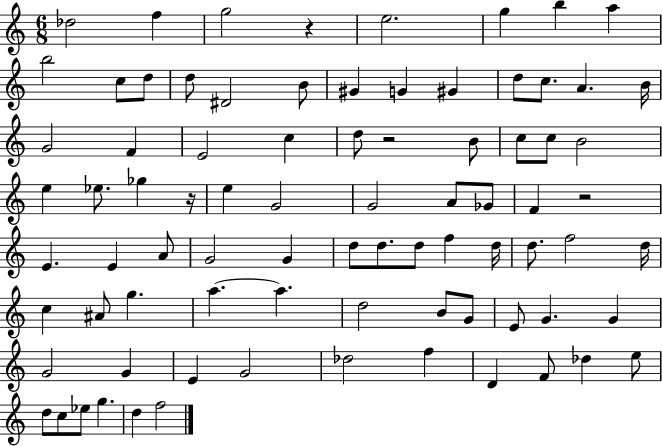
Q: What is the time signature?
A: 6/8